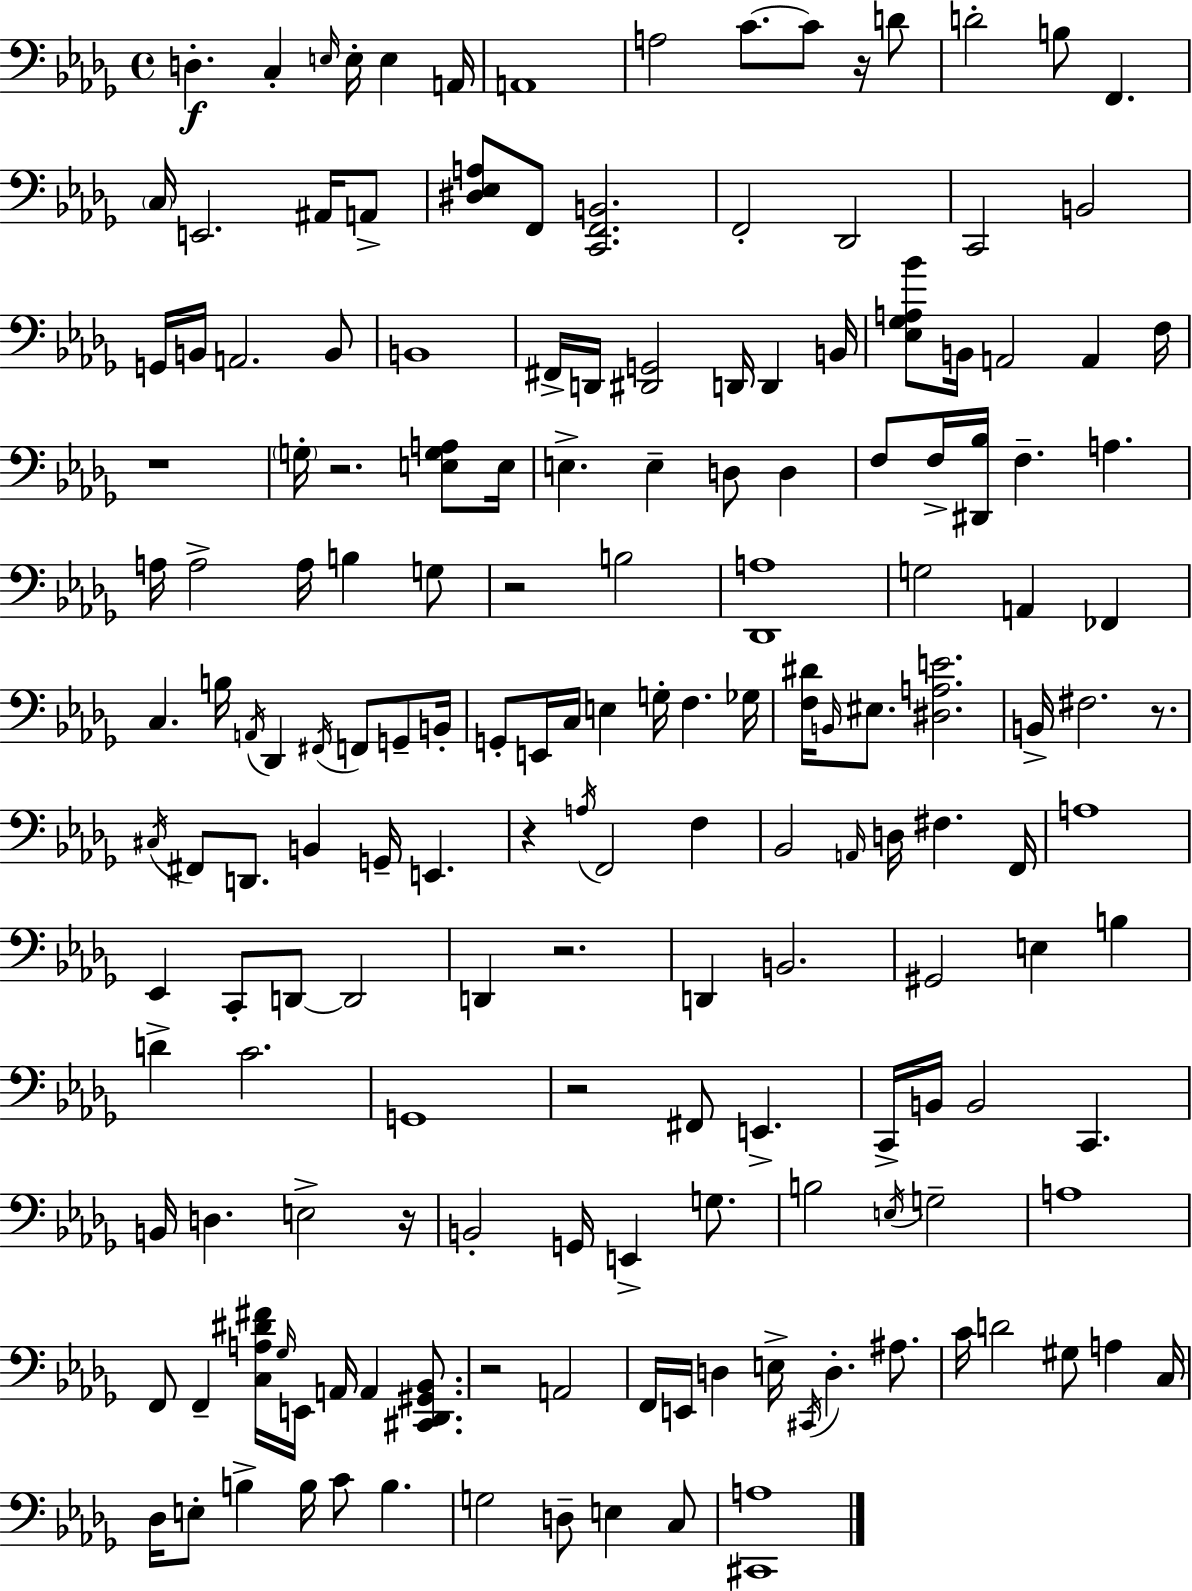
D3/q. C3/q {E3/s} E3/s E3/q A2/s A2/w A3/h C4/e. C4/e R/s D4/e D4/h B3/e F2/q. C3/s E2/h. A#2/s A2/e [D#3,Eb3,A3]/e F2/e [C2,F2,B2]/h. F2/h Db2/h C2/h B2/h G2/s B2/s A2/h. B2/e B2/w F#2/s D2/s [D#2,G2]/h D2/s D2/q B2/s [Eb3,Gb3,A3,Bb4]/e B2/s A2/h A2/q F3/s R/w G3/s R/h. [E3,G3,A3]/e E3/s E3/q. E3/q D3/e D3/q F3/e F3/s [D#2,Bb3]/s F3/q. A3/q. A3/s A3/h A3/s B3/q G3/e R/h B3/h [Db2,A3]/w G3/h A2/q Fb2/q C3/q. B3/s {A2/s} Db2/q {F#2/s} F2/e G2/e B2/s G2/e E2/s C3/s E3/q G3/s F3/q. Gb3/s [F3,D#4]/s {B2/s} E#3/e. [D#3,A3,E4]/h. B2/s F#3/h. R/e. {C#3/s} F#2/e D2/e. B2/q G2/s E2/q. R/q {A3/s} F2/h F3/q Bb2/h {A2/s} D3/s F#3/q. F2/s A3/w Eb2/q C2/e D2/e D2/h D2/q R/h. D2/q B2/h. G#2/h E3/q B3/q D4/q C4/h. G2/w R/h F#2/e E2/q. C2/s B2/s B2/h C2/q. B2/s D3/q. E3/h R/s B2/h G2/s E2/q G3/e. B3/h {E3/s} G3/h A3/w F2/e F2/q [C3,A3,D#4,F#4]/s {Gb3/s} E2/s A2/s A2/q [C#2,Db2,G#2,Bb2]/e. R/h A2/h F2/s E2/s D3/q E3/s {C#2/s} D3/q. A#3/e. C4/s D4/h G#3/e A3/q C3/s Db3/s E3/e B3/q B3/s C4/e B3/q. G3/h D3/e E3/q C3/e [C#2,A3]/w